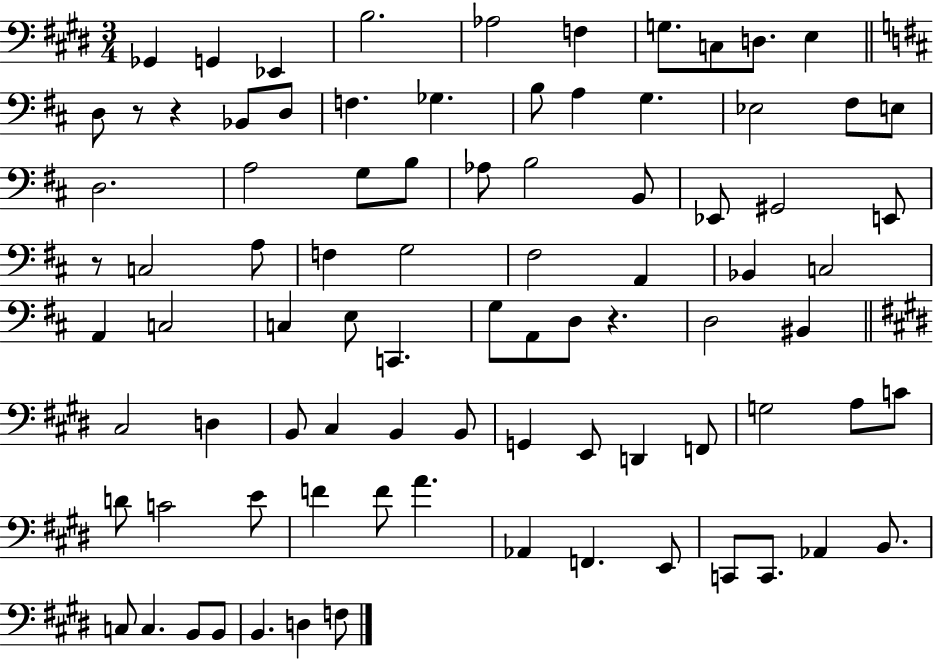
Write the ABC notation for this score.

X:1
T:
M:3/4
L:1/8
K:E clef=bass
_G,,2 =G,,2 _E,,2 | B,6 | _A,4 =F,2 | =G,3/2 =C, =D,3/2 E,2 ||
K:Bm clef=bass
D, z z2 _B,, D, | =F,3 _G,3 | B, A,2 G,3 | _E,4 F, =E, |
D,6 | A,4 G, B, | _A, B,4 B,, | _E,, ^G,,4 =E,, |
z =C,4 A, | =F,2 G,4 | F,4 A,,2 | _B,,2 =C,4 |
A,,2 =C,4 | =C,2 E, =C,,3 | G, A,, D, z3 | D,4 ^B,,2 ||
K:E clef=bass
C,4 =D,2 | B,, C,2 B,,2 B,, | =G,,2 E,, =D,,2 =F,, | =G,4 A, =C |
=D =C4 E | =F2 =F A3 | _A,,2 =F,,3 E,, | =C,, =C,,3/2 _A,,2 B,,3/2 |
=C, =C,3 B,, B,, | B,,3 =D,2 =F, |]